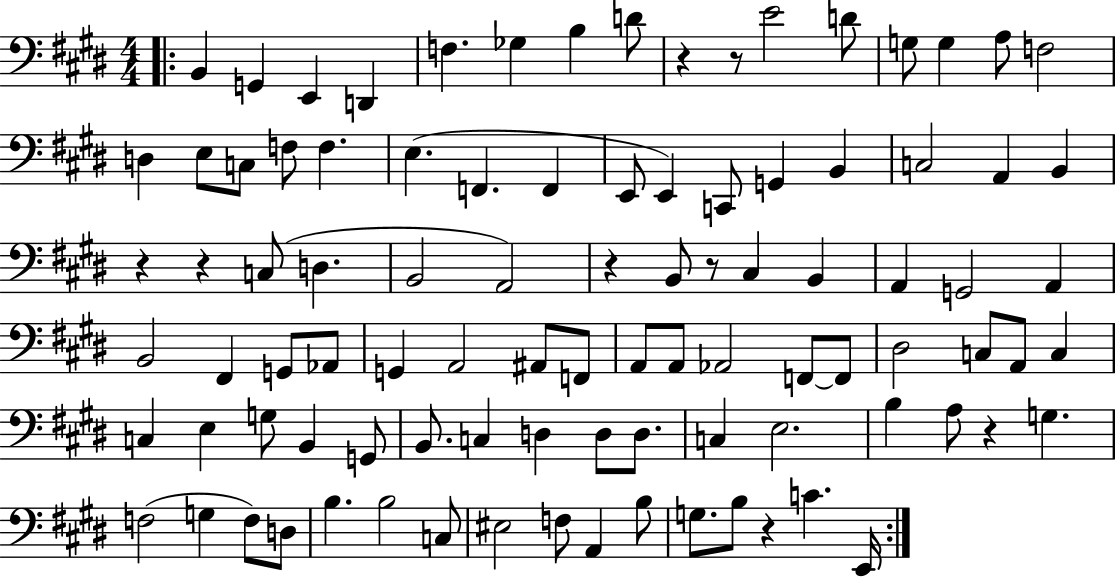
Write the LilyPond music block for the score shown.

{
  \clef bass
  \numericTimeSignature
  \time 4/4
  \key e \major
  \repeat volta 2 { \bar ".|:" b,4 g,4 e,4 d,4 | f4. ges4 b4 d'8 | r4 r8 e'2 d'8 | g8 g4 a8 f2 | \break d4 e8 c8 f8 f4. | e4.( f,4. f,4 | e,8 e,4) c,8 g,4 b,4 | c2 a,4 b,4 | \break r4 r4 c8( d4. | b,2 a,2) | r4 b,8 r8 cis4 b,4 | a,4 g,2 a,4 | \break b,2 fis,4 g,8 aes,8 | g,4 a,2 ais,8 f,8 | a,8 a,8 aes,2 f,8~ f,8 | dis2 c8 a,8 c4 | \break c4 e4 g8 b,4 g,8 | b,8. c4 d4 d8 d8. | c4 e2. | b4 a8 r4 g4. | \break f2( g4 f8) d8 | b4. b2 c8 | eis2 f8 a,4 b8 | g8. b8 r4 c'4. e,16 | \break }
}